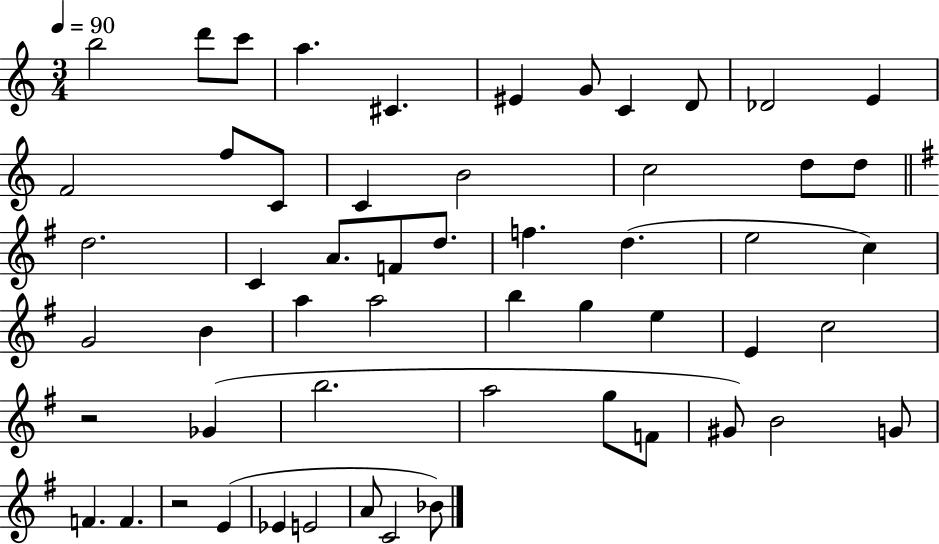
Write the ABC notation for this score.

X:1
T:
M:3/4
L:1/8
Q:1/4=90
K:C
b4 d' c' | a3 ^C3 | ^E2 G C2 D | _D4 E2 |
F4 f C | C2 B4 | c4 d d ||
K:G
d6 | C2 A3/2 =F d3/2 | =f3 (d3 | e4 c2) |
G4 B2 | a2 a4 | b2 g2 e2 | E2 c4 |
z4 (_G2 | b6 | a4 g =F | ^G) B4 =G |
=F3 =F3 | z4 (E2 | _E2 =E4 | A C4 _B) |]